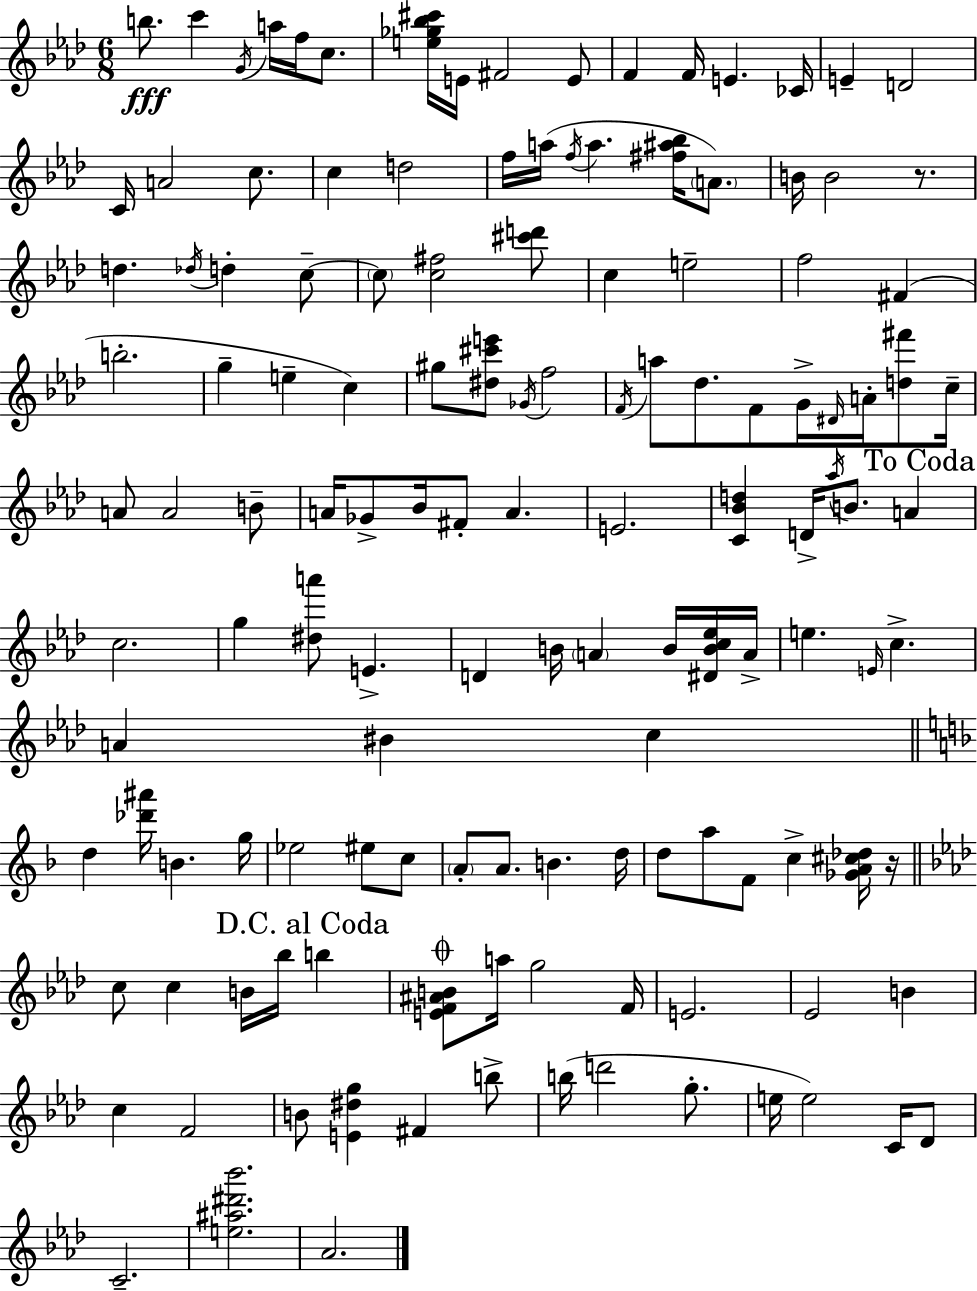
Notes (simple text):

B5/e. C6/q {G4/s} A5/s F5/s C5/e. [E5,Gb5,Bb5,C#6]/s E4/s F#4/h E4/e F4/q F4/s E4/q. Cb4/s E4/q D4/h C4/s A4/h C5/e. C5/q D5/h F5/s A5/s {F5/s} A5/q. [F#5,A#5,Bb5]/s A4/e. B4/s B4/h R/e. D5/q. {Db5/s} D5/q C5/e C5/e [C5,F#5]/h [C#6,D6]/e C5/q E5/h F5/h F#4/q B5/h. G5/q E5/q C5/q G#5/e [D#5,C#6,E6]/e {Gb4/s} F5/h {F4/s} A5/e Db5/e. F4/e G4/s {D#4/s} A4/s [D5,F#6]/e C5/s A4/e A4/h B4/e A4/s Gb4/e Bb4/s F#4/e A4/q. E4/h. [C4,Bb4,D5]/q D4/s {Ab5/s} B4/e. A4/q C5/h. G5/q [D#5,A6]/e E4/q. D4/q B4/s A4/q B4/s [D#4,B4,C5,Eb5]/s A4/s E5/q. {E4/s} C5/q. A4/q B#4/q C5/q D5/q [Db6,A#6]/s B4/q. G5/s Eb5/h E#5/e C5/e A4/e A4/e. B4/q. D5/s D5/e A5/e F4/e C5/q [Gb4,A4,C#5,Db5]/s R/s C5/e C5/q B4/s Bb5/s B5/q [E4,F4,A#4,B4]/e A5/s G5/h F4/s E4/h. Eb4/h B4/q C5/q F4/h B4/e [E4,D#5,G5]/q F#4/q B5/e B5/s D6/h G5/e. E5/s E5/h C4/s Db4/e C4/h. [E5,A#5,D#6,Bb6]/h. Ab4/h.